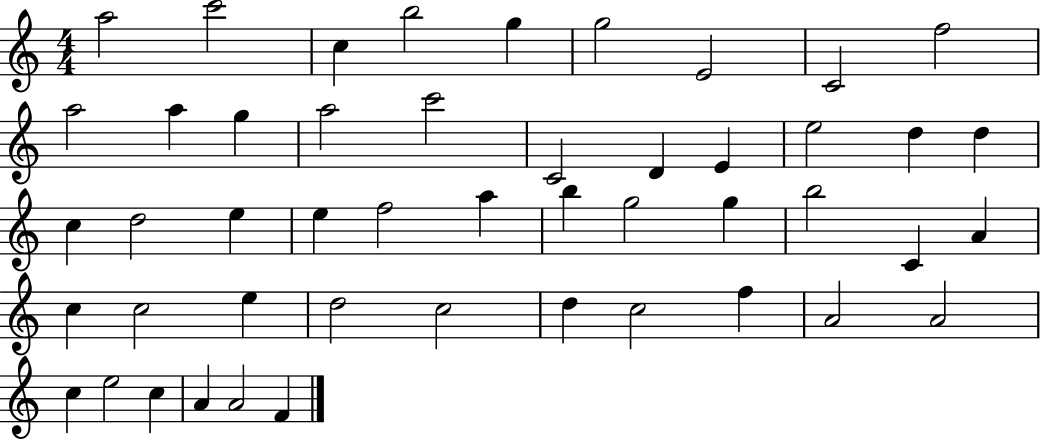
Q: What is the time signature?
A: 4/4